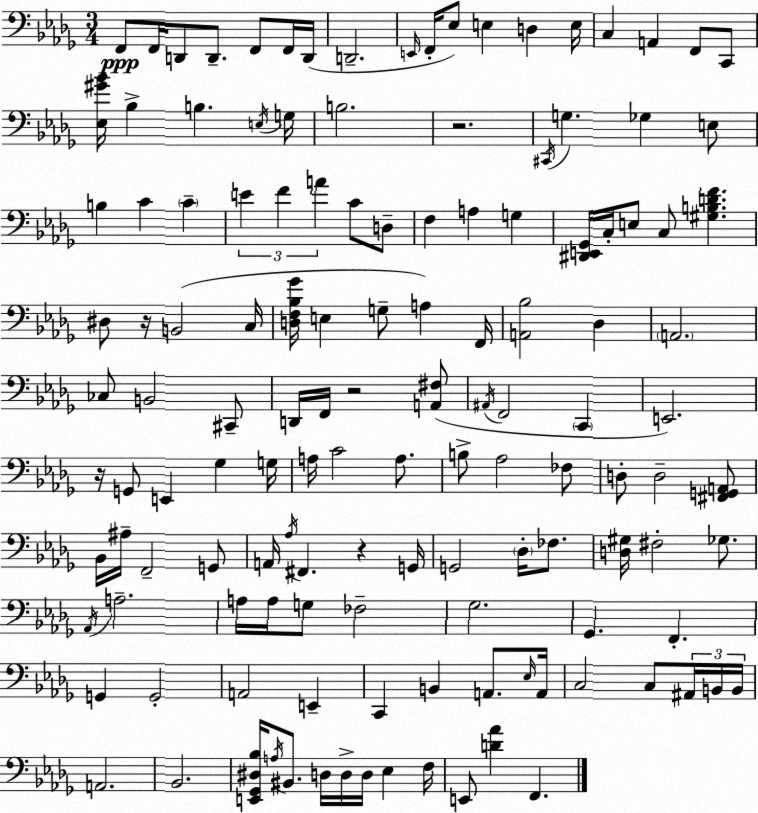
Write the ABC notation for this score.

X:1
T:
M:3/4
L:1/8
K:Bbm clef=bass
!ppp!F,, F,,/2 =D,, !tenuto!=D,,3/2 F,, F,,/2 (=D,,/2 | !tenuto!=D,,6 | {=E,,/2} .F,,/2 _E,) =E,2 =D,2 =E,/2 | C,2 =A,,2 F,, C,, |
[E,^GB]/2 !accent!B,2 =B,3 {/=E,/2} =G,/2 | =B,6 | z6 | {/^C,,/2} =G,3 _G,2 =E, |
=B,2 C2 !tenuto!C2 | (3=E2 F2 =A2 C !tenuto!=D, | F,2 =A,2 =G,2 | [^D,,=E,,G,,]/2 .C,/2 =E, C, [^G,=B,=DF]3 |
^D, z/2 (=B,,4 C,/2 | [=D,F,B,G]/2 =E,2 !tenuto!=G, =A,2) F,,/2 | [=A,,B,]4 D,2 | =A,,6 |
_C, =B,,4 !tenuto!^C,, | =D,,/2 F,,/2 z4 ([=A,,^F,] | {/^A,,/2} F,,4 C,,2 | =E,,6) |
z/2 =G,, =E,,2 _G,2 =G,/2 | =A,/2 C4 =A,3/2 | !accent!=B, A,4 _F, | .=D, !tenuto!=D,4 [^F,,=G,,=A,,] |
B,,/2 !tenuto!^A,/2 !tenuto!F,,4 =G,, | =A,,/2 {/_A,/2} ^F,,3 z2 =G,,/2 | =G,,4 .D,/2 _F,3/2 | [=D,^G,]/2 .^F,4 _G,3/2 |
{/A,,/2} !tenuto!=A,6 | =A,/2 =A,/2 =G, !tenuto!_F,4 | G,6 | G,,3 .F,,3 |
=G,,2 .=G,,4 | =A,,4 !tenuto!=E,,2 | C,,2 =B,,2 =A,,3/2 {E,/2} =A,,/2 | C,4 C, (3^A,,/2 =B,,/2 =B,,/2 |
=A,,6 | B,,6 | [=E,,G,,^D,B,]/2 {/=A,/2} ^B,,3/2 =D,/2 !accent!=D,/2 =D,/2 _E,2 F,/2 | =E,, [=DA]2 F,,3 |]